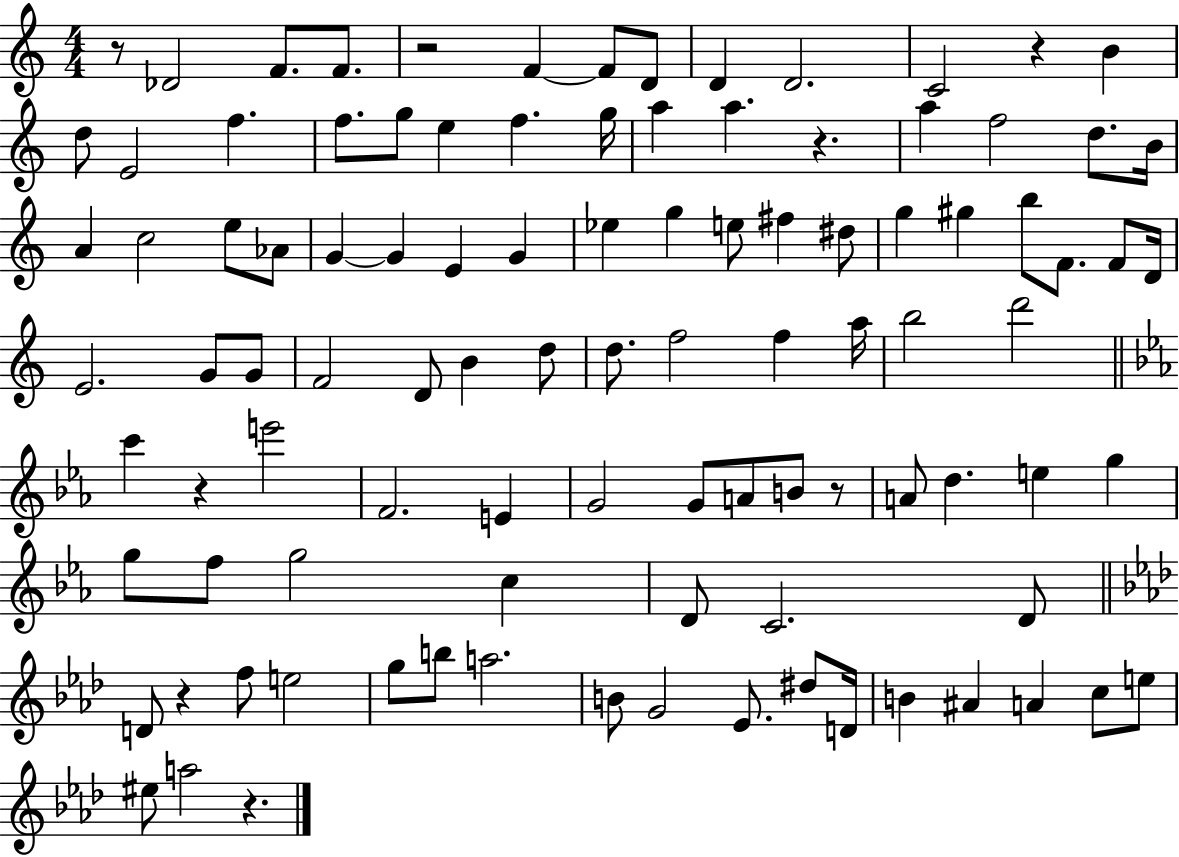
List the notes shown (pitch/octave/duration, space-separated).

R/e Db4/h F4/e. F4/e. R/h F4/q F4/e D4/e D4/q D4/h. C4/h R/q B4/q D5/e E4/h F5/q. F5/e. G5/e E5/q F5/q. G5/s A5/q A5/q. R/q. A5/q F5/h D5/e. B4/s A4/q C5/h E5/e Ab4/e G4/q G4/q E4/q G4/q Eb5/q G5/q E5/e F#5/q D#5/e G5/q G#5/q B5/e F4/e. F4/e D4/s E4/h. G4/e G4/e F4/h D4/e B4/q D5/e D5/e. F5/h F5/q A5/s B5/h D6/h C6/q R/q E6/h F4/h. E4/q G4/h G4/e A4/e B4/e R/e A4/e D5/q. E5/q G5/q G5/e F5/e G5/h C5/q D4/e C4/h. D4/e D4/e R/q F5/e E5/h G5/e B5/e A5/h. B4/e G4/h Eb4/e. D#5/e D4/s B4/q A#4/q A4/q C5/e E5/e E#5/e A5/h R/q.